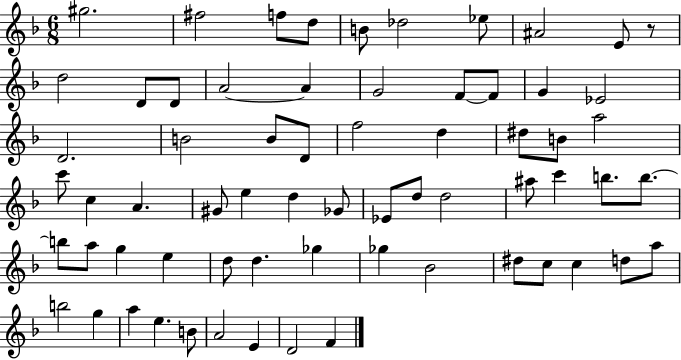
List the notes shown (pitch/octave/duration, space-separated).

G#5/h. F#5/h F5/e D5/e B4/e Db5/h Eb5/e A#4/h E4/e R/e D5/h D4/e D4/e A4/h A4/q G4/h F4/e F4/e G4/q Eb4/h D4/h. B4/h B4/e D4/e F5/h D5/q D#5/e B4/e A5/h C6/e C5/q A4/q. G#4/e E5/q D5/q Gb4/e Eb4/e D5/e D5/h A#5/e C6/q B5/e. B5/e. B5/e A5/e G5/q E5/q D5/e D5/q. Gb5/q Gb5/q Bb4/h D#5/e C5/e C5/q D5/e A5/e B5/h G5/q A5/q E5/q. B4/e A4/h E4/q D4/h F4/q